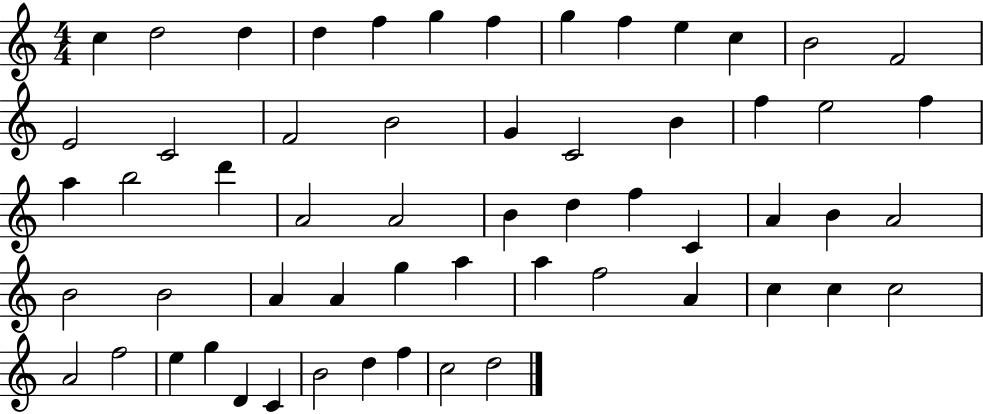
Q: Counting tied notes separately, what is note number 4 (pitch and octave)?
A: D5